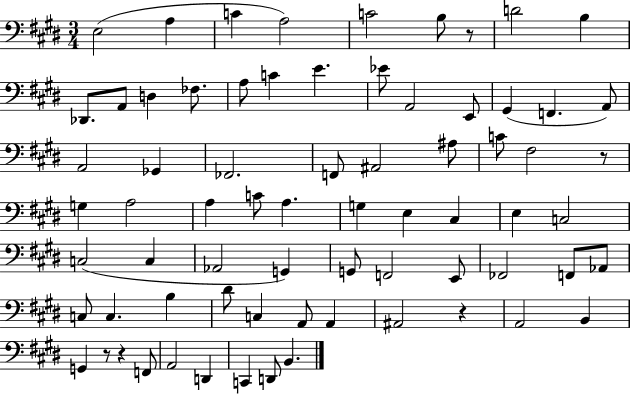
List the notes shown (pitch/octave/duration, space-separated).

E3/h A3/q C4/q A3/h C4/h B3/e R/e D4/h B3/q Db2/e. A2/e D3/q Fb3/e. A3/e C4/q E4/q. Eb4/e A2/h E2/e G#2/q F2/q. A2/e A2/h Gb2/q Fb2/h. F2/e A#2/h A#3/e C4/e F#3/h R/e G3/q A3/h A3/q C4/e A3/q. G3/q E3/q C#3/q E3/q C3/h C3/h C3/q Ab2/h G2/q G2/e F2/h E2/e Fb2/h F2/e Ab2/e C3/e C3/q. B3/q D#4/e C3/q A2/e A2/q A#2/h R/q A2/h B2/q G2/q R/e R/q F2/e A2/h D2/q C2/q D2/e B2/q.